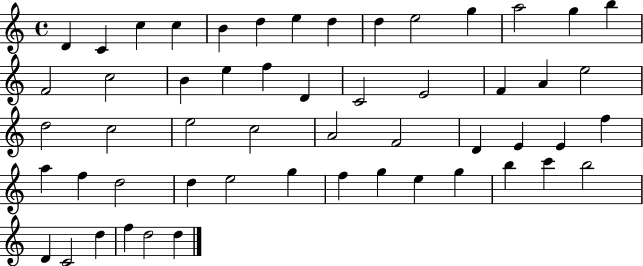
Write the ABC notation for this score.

X:1
T:
M:C
L:1/8
K:C
D2 C2 c2 c2 | B2 d2 e2 d2 | d2 e4 g2 | a4 g2 b2 |
F4 c4 | B2 e2 f2 D2 | C4 E4 | F2 A2 e4 |
d4 c4 | e4 c4 | A4 F4 | D2 E2 E2 f2 |
a2 f2 d4 | d2 e4 g2 | f2 g2 e2 g2 | b2 c'2 b4 |
D2 C4 d2 | f2 d4 d2 |]